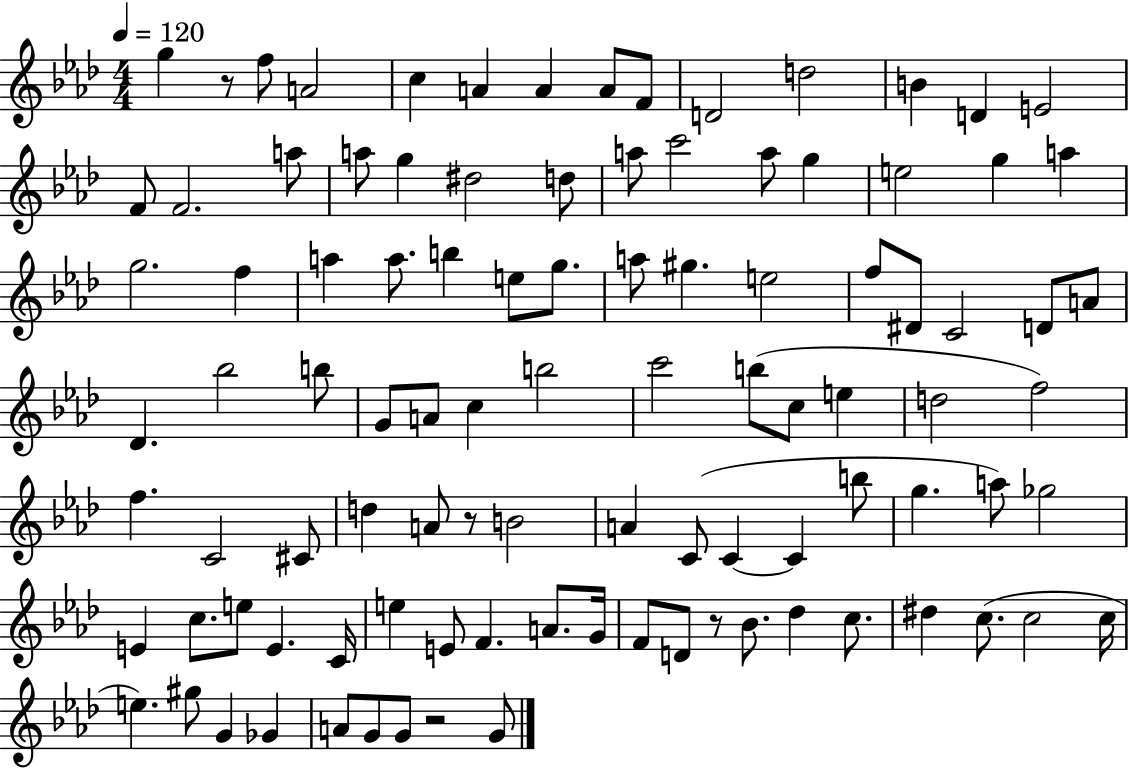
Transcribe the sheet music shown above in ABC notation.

X:1
T:
M:4/4
L:1/8
Q:1/4=120
K:Ab
g2 z f =A4 | c2 =A2 =A2 =A F | =D4 =d4 | =B2 =D2 =E4 |
F F6 =a | =a g2 ^d4 =d | =a c'4 =a g2 | =e4 g2 =a2 |
g6 f2 | =a2 =a3/2 =b2 =e g3/2 | =a ^g3 =e4 | f ^D C4 =D =A |
D3 b4 =b | G =A c2 =b4 | c'4 (=b c =e2 | =d4 f4) |
f3 C4 ^C | =d2 =A z =B4 | =A2 (C C2- C2 =b | g3 =a) _g4 |
=E2 c3/2 =e =E3 C/2 | =e2 =E F3 =A3/2 G/2 | F =D z B3/2 _d2 c3/2 | ^d2 (c3/2 c4 c/2 |
=e3) ^g =G2 _G2 | =A G G z4 G |]